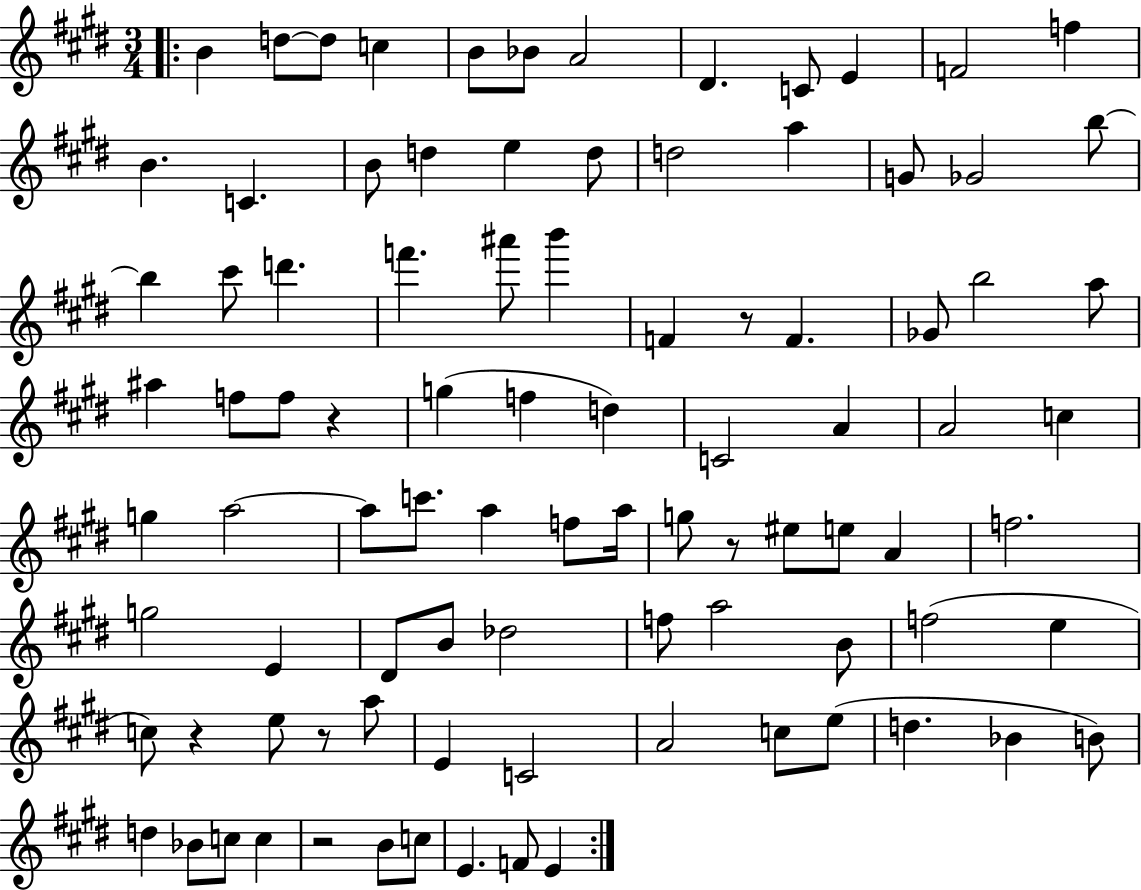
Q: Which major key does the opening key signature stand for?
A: E major